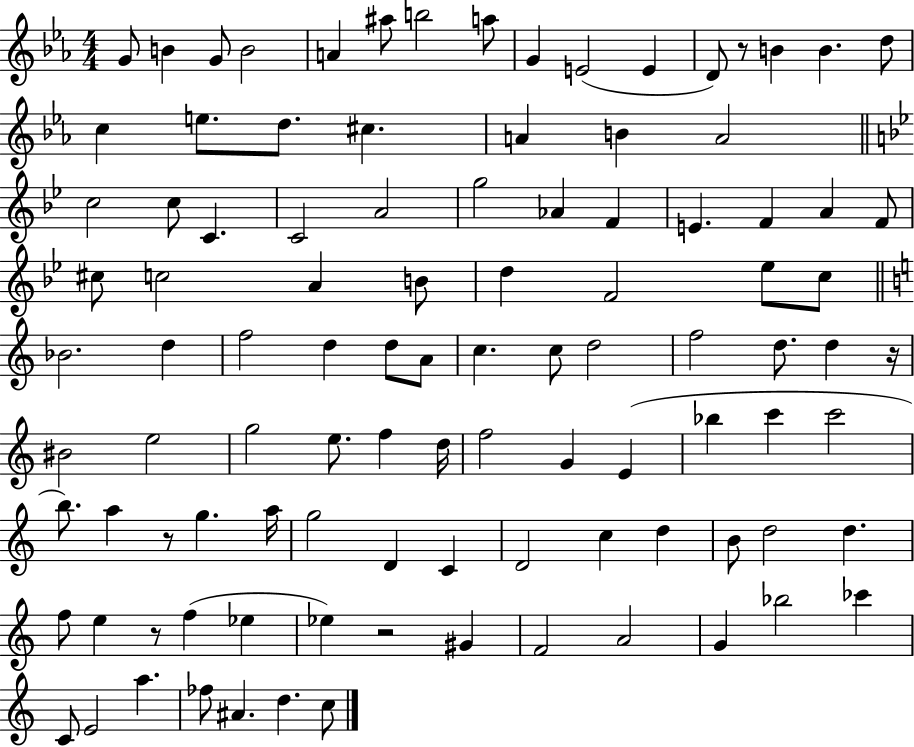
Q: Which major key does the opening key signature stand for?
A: Eb major